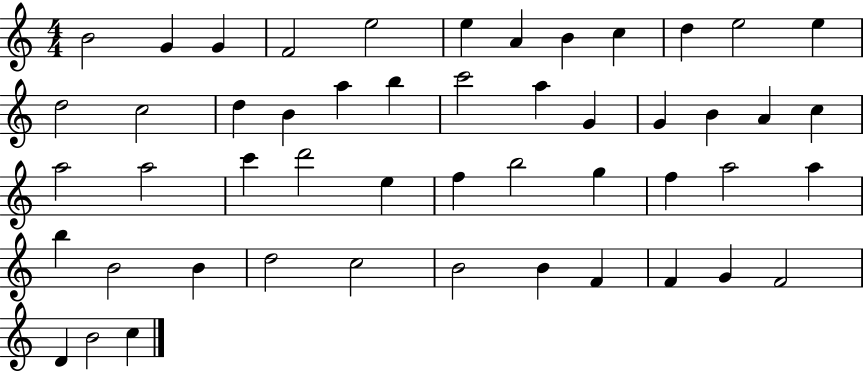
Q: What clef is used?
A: treble